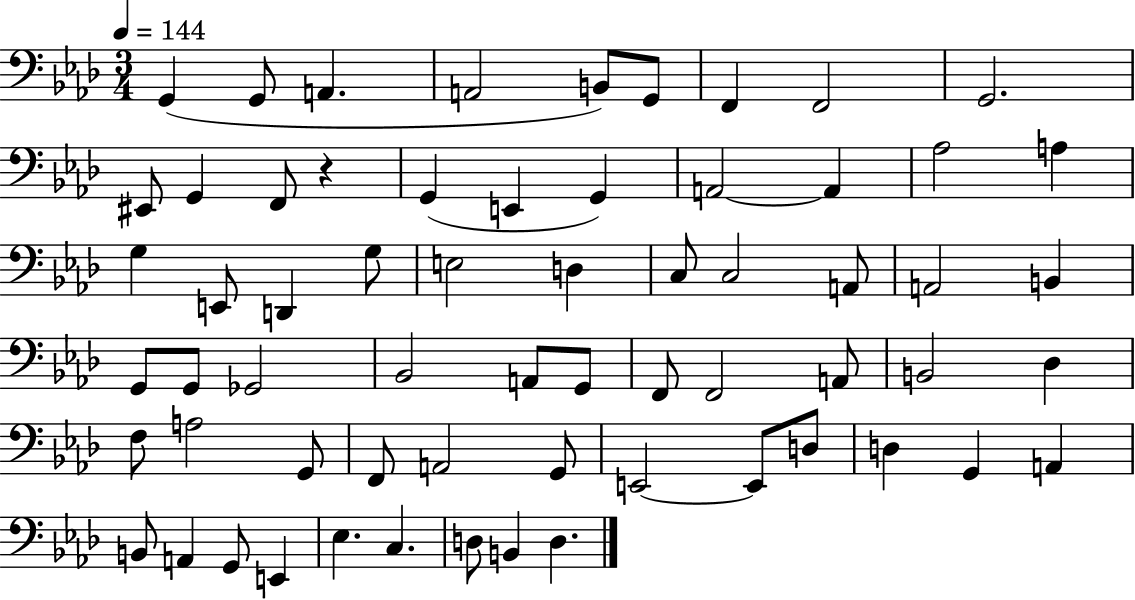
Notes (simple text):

G2/q G2/e A2/q. A2/h B2/e G2/e F2/q F2/h G2/h. E#2/e G2/q F2/e R/q G2/q E2/q G2/q A2/h A2/q Ab3/h A3/q G3/q E2/e D2/q G3/e E3/h D3/q C3/e C3/h A2/e A2/h B2/q G2/e G2/e Gb2/h Bb2/h A2/e G2/e F2/e F2/h A2/e B2/h Db3/q F3/e A3/h G2/e F2/e A2/h G2/e E2/h E2/e D3/e D3/q G2/q A2/q B2/e A2/q G2/e E2/q Eb3/q. C3/q. D3/e B2/q D3/q.